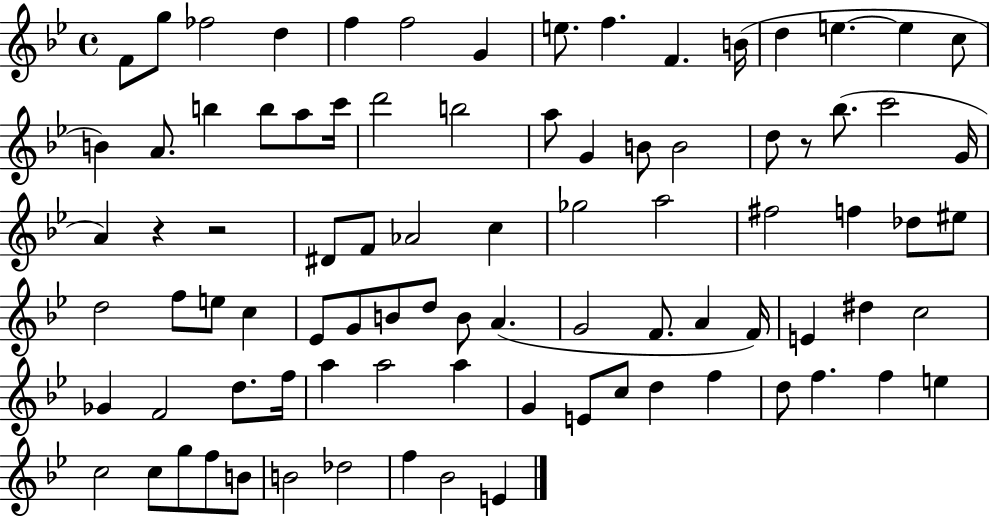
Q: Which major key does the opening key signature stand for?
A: Bb major